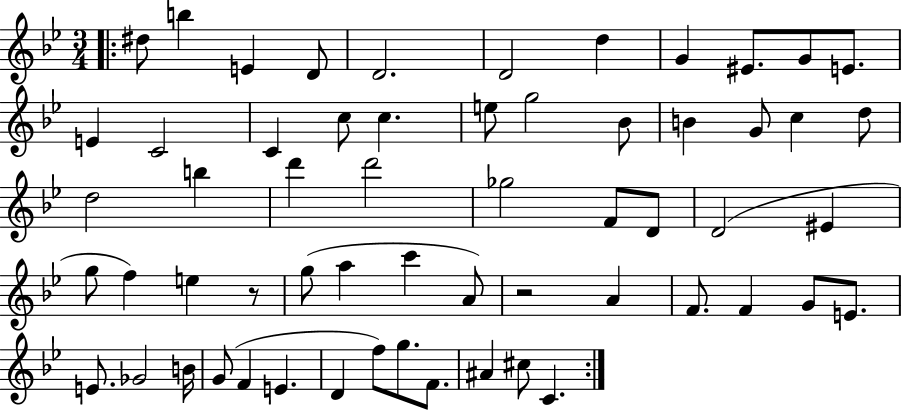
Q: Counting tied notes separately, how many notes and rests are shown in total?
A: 59